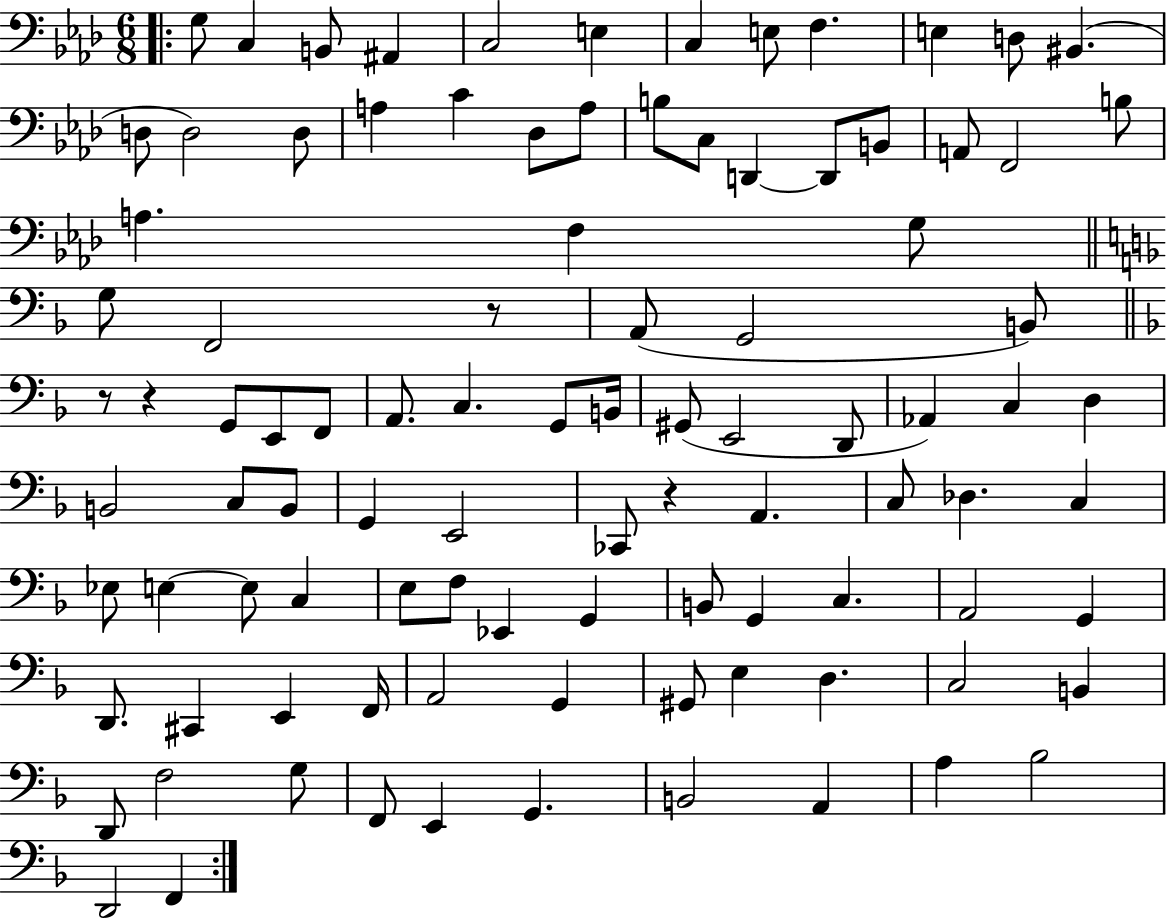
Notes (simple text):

G3/e C3/q B2/e A#2/q C3/h E3/q C3/q E3/e F3/q. E3/q D3/e B#2/q. D3/e D3/h D3/e A3/q C4/q Db3/e A3/e B3/e C3/e D2/q D2/e B2/e A2/e F2/h B3/e A3/q. F3/q G3/e G3/e F2/h R/e A2/e G2/h B2/e R/e R/q G2/e E2/e F2/e A2/e. C3/q. G2/e B2/s G#2/e E2/h D2/e Ab2/q C3/q D3/q B2/h C3/e B2/e G2/q E2/h Cb2/e R/q A2/q. C3/e Db3/q. C3/q Eb3/e E3/q E3/e C3/q E3/e F3/e Eb2/q G2/q B2/e G2/q C3/q. A2/h G2/q D2/e. C#2/q E2/q F2/s A2/h G2/q G#2/e E3/q D3/q. C3/h B2/q D2/e F3/h G3/e F2/e E2/q G2/q. B2/h A2/q A3/q Bb3/h D2/h F2/q